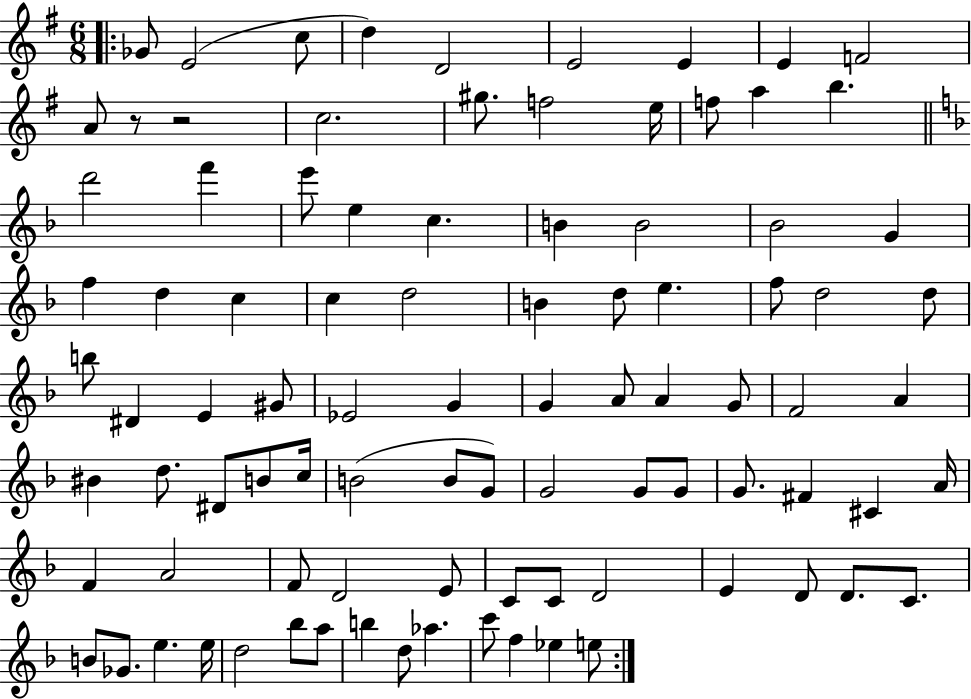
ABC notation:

X:1
T:
M:6/8
L:1/8
K:G
|: _G (E4 c | d2) D4 | E4 E2 | E2 =F4 |
A z z4 | c6 | ^g3/2 =f4 e/2 | =f a2 b3 ||
K:Dm
d'4 f'2 | e' e2 c3 | =B2 =B4 | B4 G2 |
f2 d2 c2 | c2 d4 | =B2 d e3 | f d4 d |
=b ^D2 E2 ^G | _E4 G2 | G2 A A2 G | F4 A2 |
^B2 d3/2 ^D =B c/2 | (=B4 =B G) | G4 G G | G3/2 ^F2 ^C2 A/2 |
F2 A4 | F D4 E | C C D4 | E2 D D3/2 C3/2 |
=B _G3/2 e3 e/2 | d4 b a | =b2 d _a3 | c' f2 _e2 =e :|